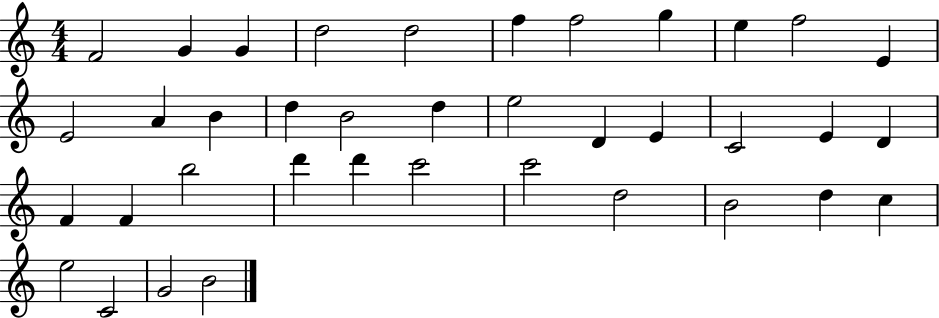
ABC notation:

X:1
T:
M:4/4
L:1/8
K:C
F4 G2 G2 | d4 d4 | f2 f4 g2 | e2 f4 E2 |
E4 A2 B2 | d2 B4 d2 | e4 D2 E2 | C4 E2 D2 |
F2 F2 b4 | d'2 d'2 c'4 | c'4 d4 | B4 d2 c2 |
e4 C4 | G4 B4 |]